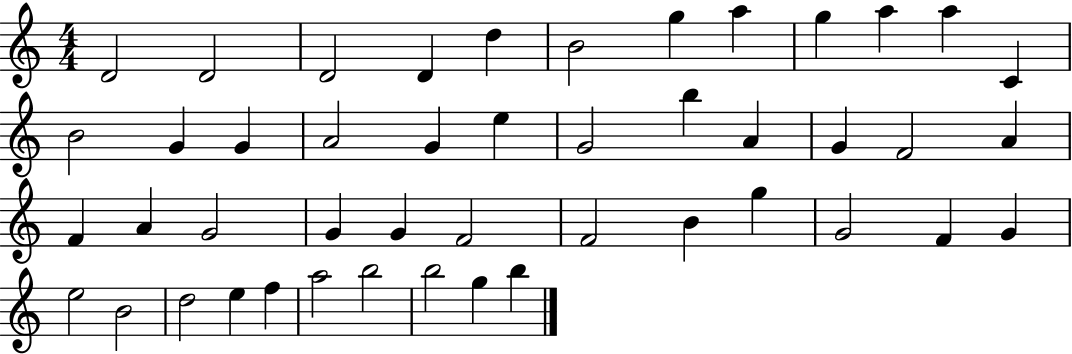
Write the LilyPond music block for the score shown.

{
  \clef treble
  \numericTimeSignature
  \time 4/4
  \key c \major
  d'2 d'2 | d'2 d'4 d''4 | b'2 g''4 a''4 | g''4 a''4 a''4 c'4 | \break b'2 g'4 g'4 | a'2 g'4 e''4 | g'2 b''4 a'4 | g'4 f'2 a'4 | \break f'4 a'4 g'2 | g'4 g'4 f'2 | f'2 b'4 g''4 | g'2 f'4 g'4 | \break e''2 b'2 | d''2 e''4 f''4 | a''2 b''2 | b''2 g''4 b''4 | \break \bar "|."
}